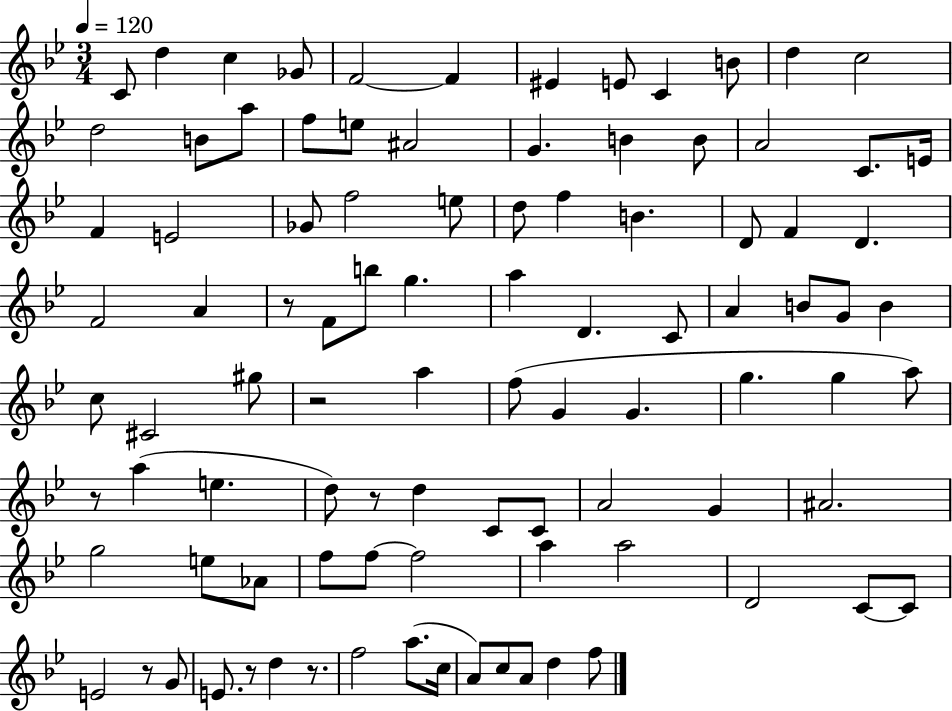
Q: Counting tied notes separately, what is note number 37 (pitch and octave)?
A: A4